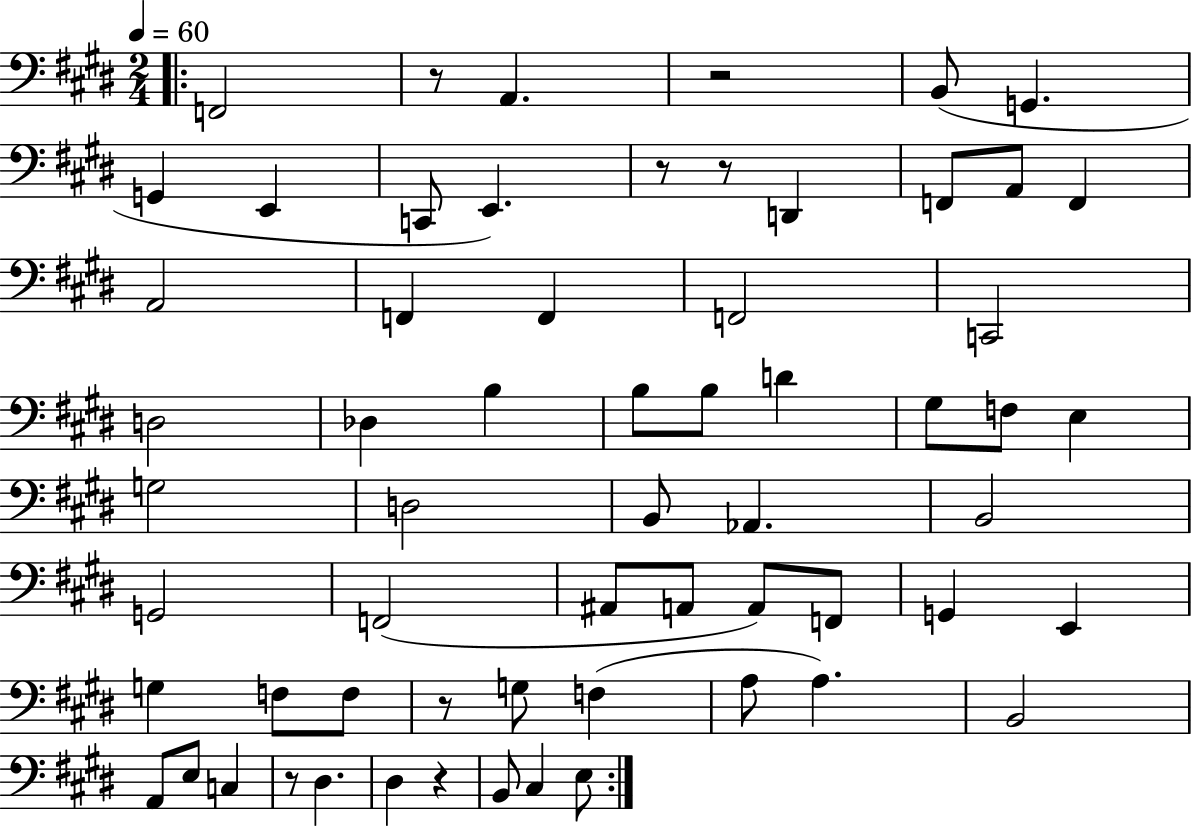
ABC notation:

X:1
T:
M:2/4
L:1/8
Q:1/4=60
K:E clef=bass
|: =F,,4 | z A,,3 | z4 | (B,, =G,,3 |
=G,,2 E,,2 | =C,, E,,3) | z z =D,,2 | =F,, A,, =F,,2 |
A,,4 | =F,,2 =F,,2 | =F,,4 | =C,,4 |
=D,4 | _D,2 B,2 | B, B, =D2 | G, =F, E,2 |
=G,4 | =D,4 | B,, _A,,3 | B,,4 |
=G,,4 | (=F,,4 | ^A,, =A,, =A,,) =F,, | =G,,2 E,,2 |
=G,2 =F, =F, | z =G, (=F,2 | A, A,3) | B,,4 |
A,, E, =C,2 | z D,3 | D,2 z2 | B,, C,2 E, :|